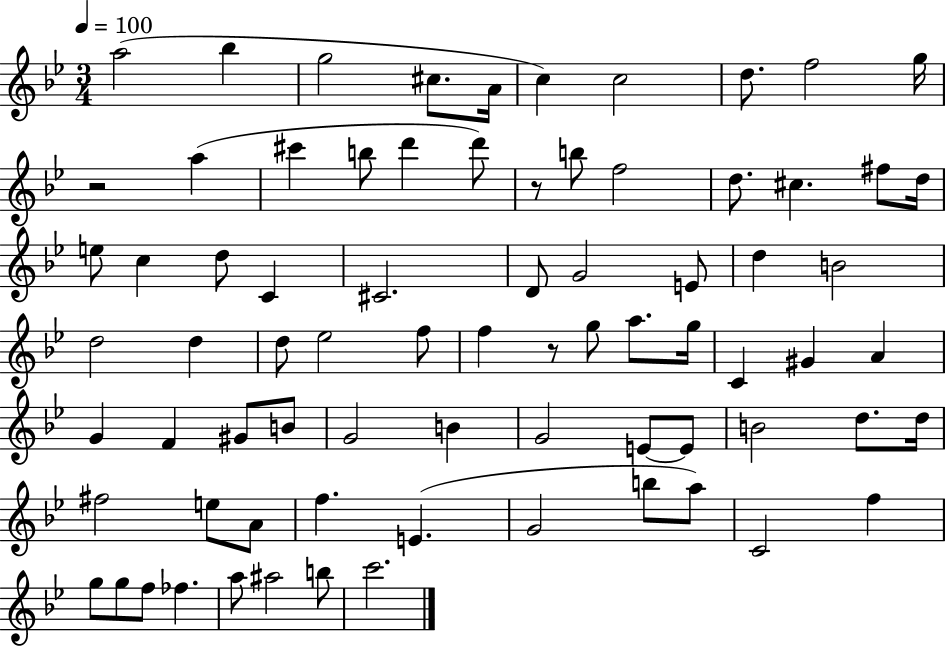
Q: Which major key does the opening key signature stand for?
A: Bb major